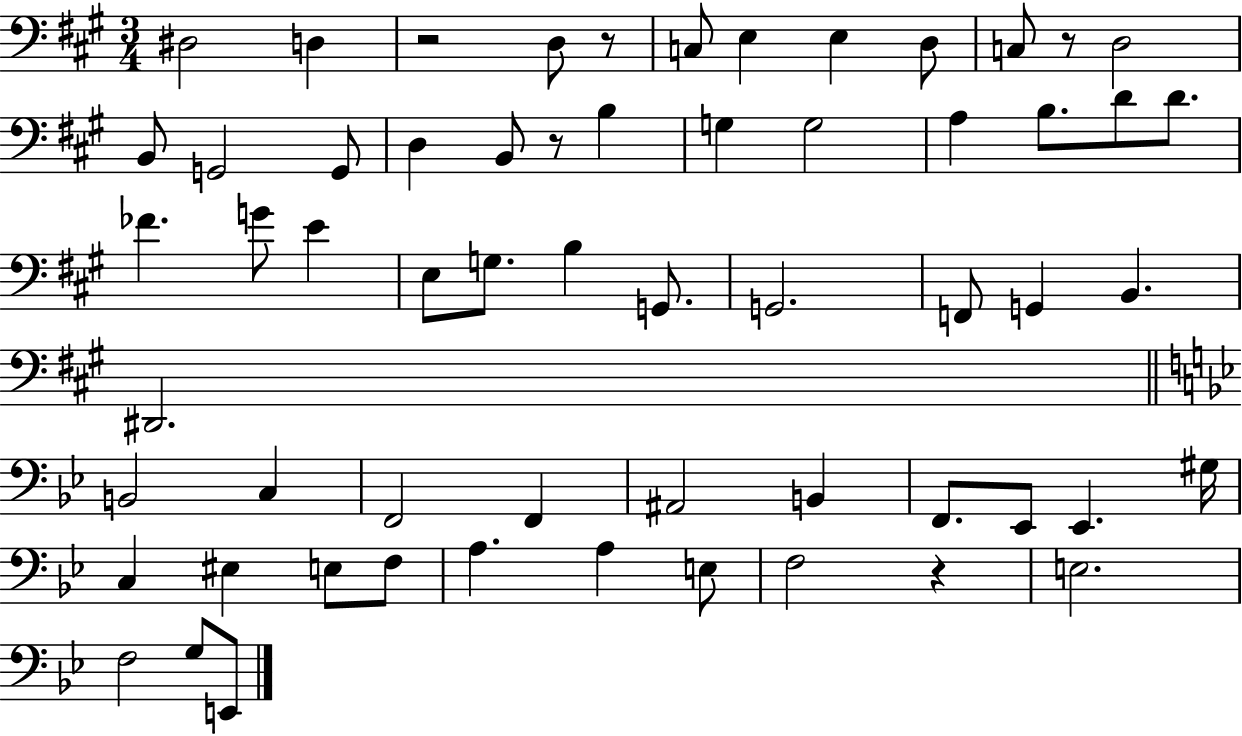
{
  \clef bass
  \numericTimeSignature
  \time 3/4
  \key a \major
  dis2 d4 | r2 d8 r8 | c8 e4 e4 d8 | c8 r8 d2 | \break b,8 g,2 g,8 | d4 b,8 r8 b4 | g4 g2 | a4 b8. d'8 d'8. | \break fes'4. g'8 e'4 | e8 g8. b4 g,8. | g,2. | f,8 g,4 b,4. | \break dis,2. | \bar "||" \break \key bes \major b,2 c4 | f,2 f,4 | ais,2 b,4 | f,8. ees,8 ees,4. gis16 | \break c4 eis4 e8 f8 | a4. a4 e8 | f2 r4 | e2. | \break f2 g8 e,8 | \bar "|."
}